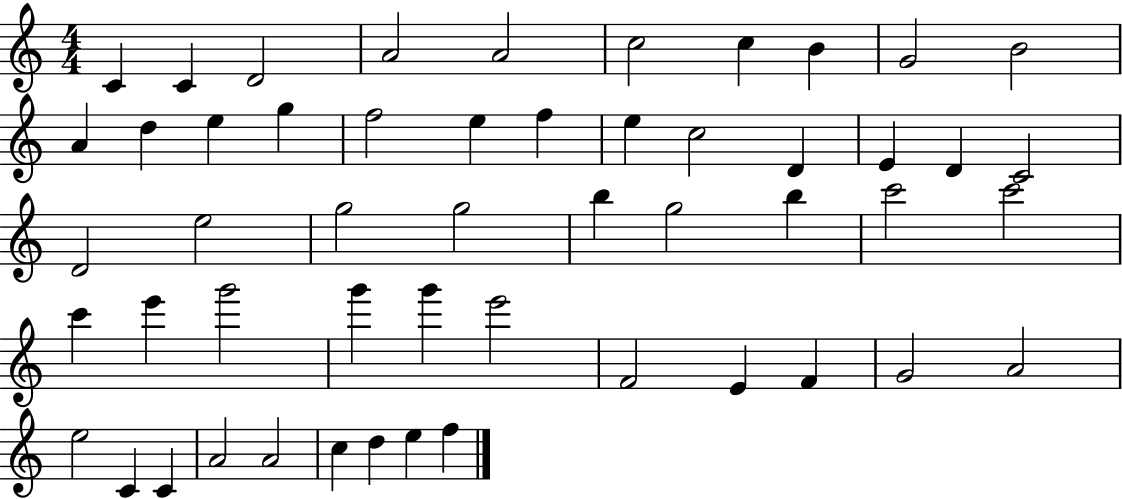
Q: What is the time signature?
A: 4/4